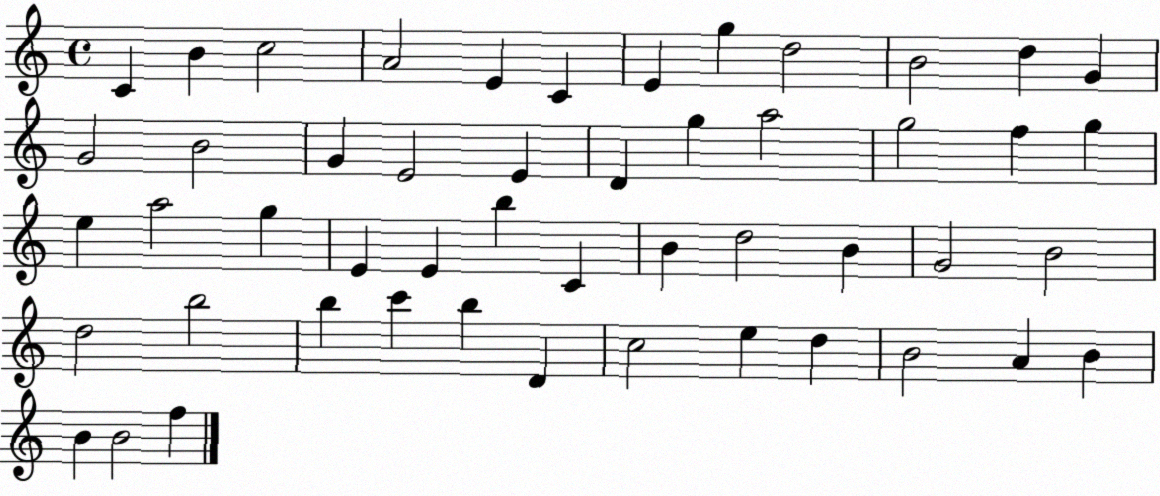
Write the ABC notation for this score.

X:1
T:
M:C
L:1/8
K:C
C2 B2 c4 | A4 E2 C2 | E2 g2 d4 | B4 d2 G2 |
G4 B4 | G2 E4 E2 | D2 g2 a4 | g4 f2 g2 |
e2 a4 g2 | E2 E2 b2 C2 | B2 d4 B2 | G4 B4 |
d4 b4 | b2 c'2 b2 D2 | c4 e2 d2 | B4 A2 B2 |
B2 B4 f2 |]